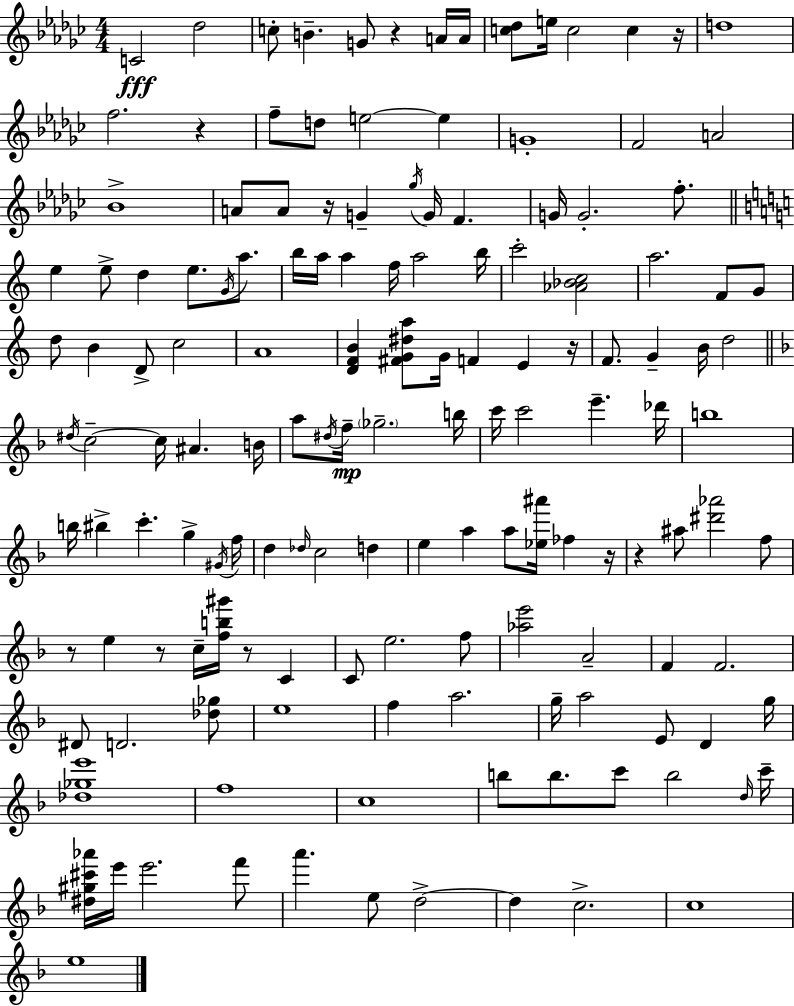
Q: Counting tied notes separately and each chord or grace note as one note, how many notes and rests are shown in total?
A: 146